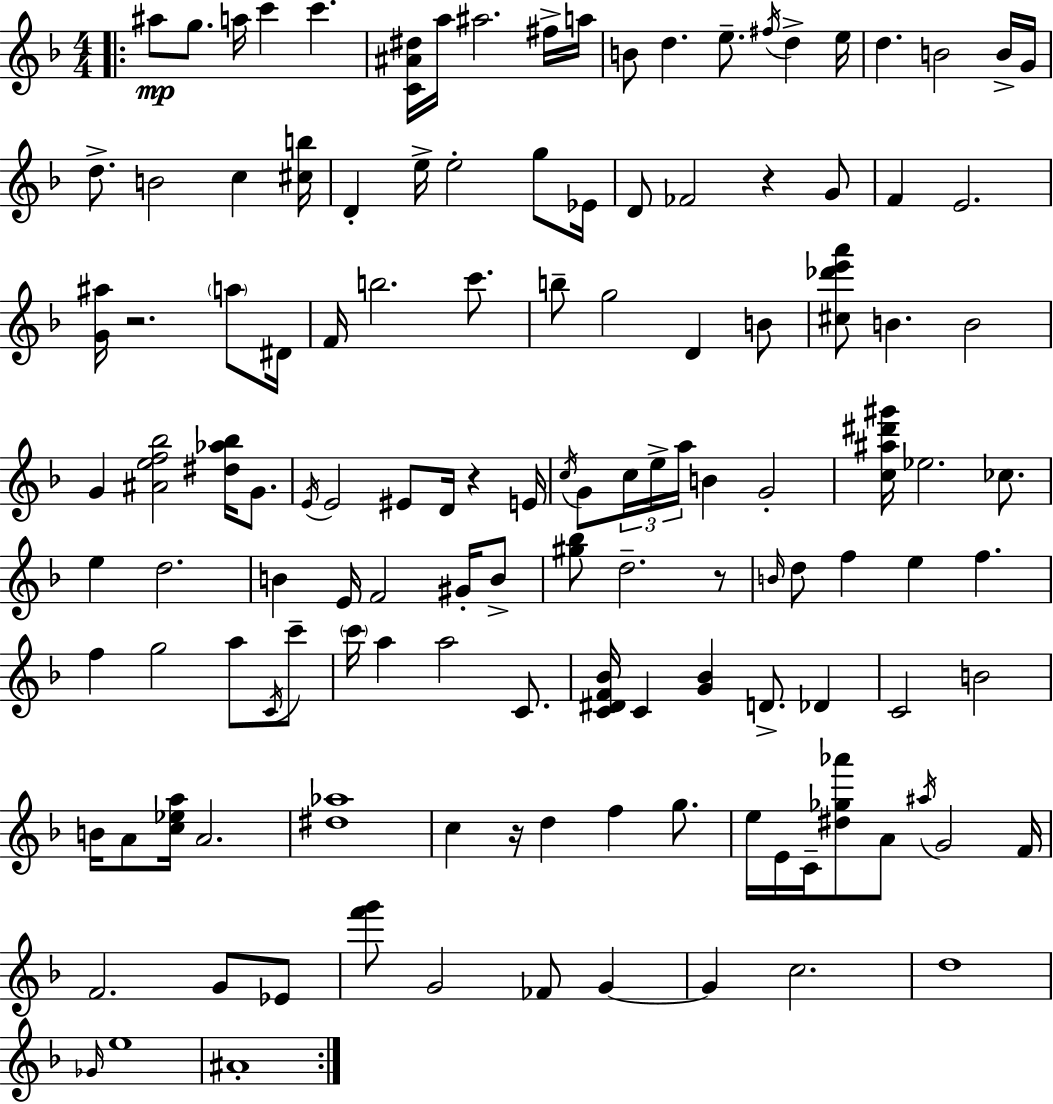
{
  \clef treble
  \numericTimeSignature
  \time 4/4
  \key f \major
  \repeat volta 2 { \bar ".|:" ais''8\mp g''8. a''16 c'''4 c'''4. | <c' ais' dis''>16 a''16 ais''2. fis''16-> a''16 | b'8 d''4. e''8.-- \acciaccatura { fis''16 } d''4-> e''16 | d''4. b'2 b'16-> g'16 | \break d''8.-> b'2 c''4 <cis'' b''>16 | d'4-. e''16-> e''2-. g''8 ees'16 | d'8 fes'2 r4 g'8 | f'4 e'2. | \break <g' ais''>16 r2. \parenthesize a''8 dis'16 | f'16 b''2. c'''8. | b''8-- g''2 d'4 b'8 | <cis'' des''' e''' a'''>8 b'4. b'2 | \break g'4 <ais' e'' f'' bes''>2 <dis'' aes'' bes''>16 g'8. | \acciaccatura { e'16 } e'2 eis'8 d'16 r4 e'16 | \acciaccatura { c''16 } g'8 \tuplet 3/2 { c''16 e''16-> a''16 } b'4 g'2-. | <c'' ais'' dis''' gis'''>16 ees''2. ces''8. | \break e''4 d''2. | b'4 e'16 f'2 gis'16-. b'8-> | <gis'' bes''>8 d''2.-- r8 | \grace { b'16 } d''8 f''4 e''4 f''4. | \break f''4 g''2 a''8 \acciaccatura { c'16 } c'''8-- | \parenthesize c'''16 a''4 a''2 c'8. | <c' dis' f' bes'>16 c'4 <g' bes'>4 d'8.-> des'4 | c'2 b'2 | \break b'16 a'8 <c'' ees'' a''>16 a'2. | <dis'' aes''>1 | c''4 r16 d''4 f''4 g''8. | e''16 e'16 c'16-- <dis'' ges'' aes'''>8 a'8 \acciaccatura { ais''16 } g'2 f'16 | \break f'2. g'8 ees'8 | <f''' g'''>8 g'2 fes'8 g'4~ | g'4 c''2. | d''1 | \break \grace { ges'16 } e''1 | ais'1-. | }
}